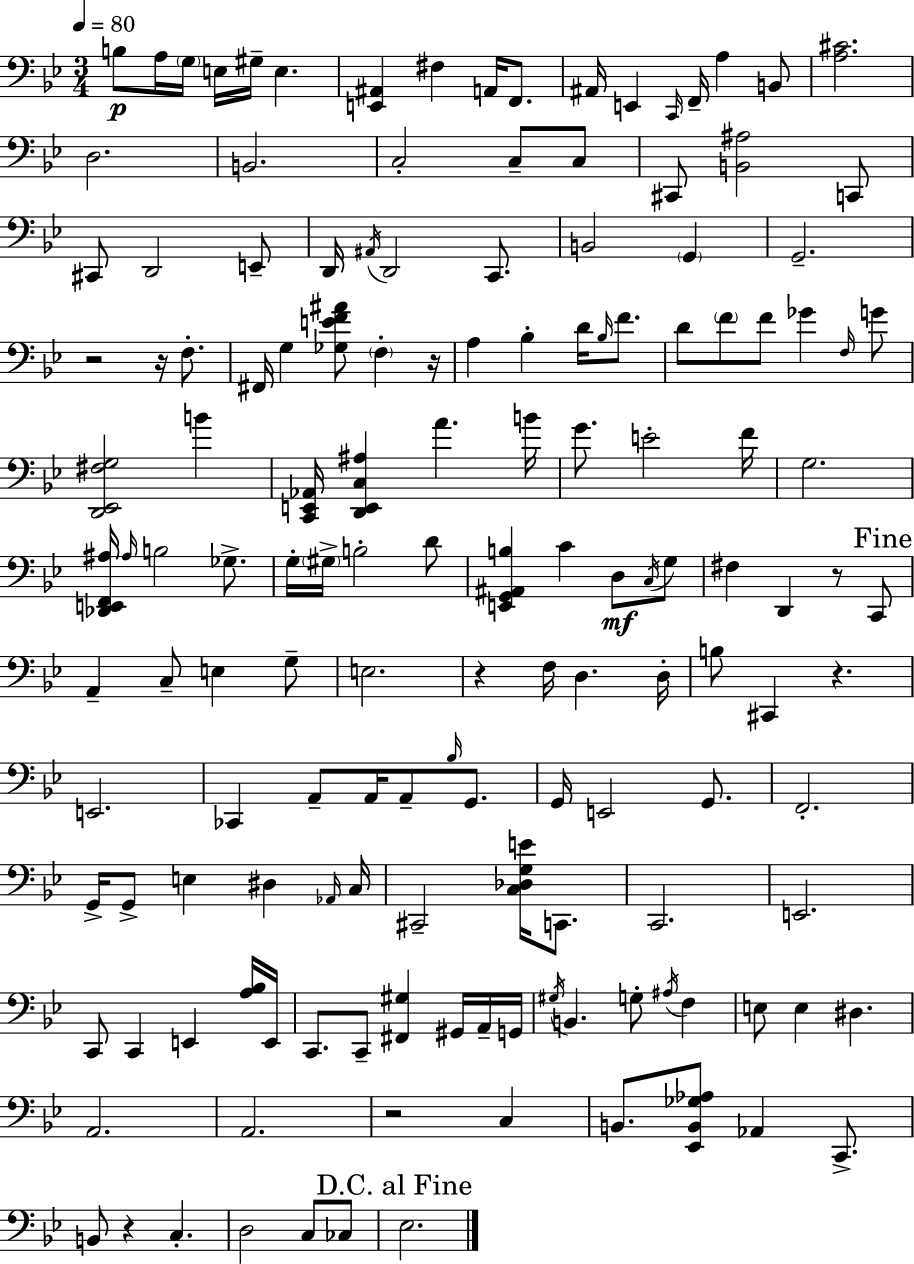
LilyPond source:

{
  \clef bass
  \numericTimeSignature
  \time 3/4
  \key g \minor
  \tempo 4 = 80
  b8\p a16 \parenthesize g16 e16 gis16-- e4. | <e, ais,>4 fis4 a,16 f,8. | ais,16 e,4 \grace { c,16 } f,16-- a4 b,8 | <a cis'>2. | \break d2. | b,2. | c2-. c8-- c8 | cis,8 <b, ais>2 c,8 | \break cis,8 d,2 e,8-- | d,16 \acciaccatura { ais,16 } d,2 c,8. | b,2 \parenthesize g,4 | g,2.-- | \break r2 r16 f8.-. | fis,16 g4 <ges e' f' ais'>8 \parenthesize f4-. r16 | a4 bes4-. d'16 \grace { bes16 } f'8. | d'8 \parenthesize f'8 f'8 ges'4 \grace { f16 } g'8 | \break <d, ees, fis g>2 b'4 | <c, e, aes,>16 <d, e, c ais>4 a'4. b'16 | g'8. e'2-. f'16 | g2. | \break <des, e, f, ais>16 \grace { ais16 } b2 ges8.-> | g16-. \parenthesize gis16-> b2-. d'8 | <e, g, ais, b>4 c'4 d8\mf \acciaccatura { c16 } g8 | fis4 d,4 r8 c,8 | \break \once \override Score.RehearsalMark.break-visibility = #begin-of-line-invisible \once \override Score.RehearsalMark.self-alignment-X = #RIGHT \mark "Fine" a,4-- c8-- e4 g8-- | e2. | r4 f16 d4. d16-. | b8 cis,4 r4. | \break e,2. | ces,4 a,8-- a,16 a,8-- \grace { bes16 } g,8. | g,16 e,2 g,8. | f,2.-. | \break g,16-> g,8-> e4 dis4 \grace { aes,16 } c16 | cis,2-- <c des g e'>16 c,8. | c,2. | e,2. | \break c,8 c,4 e,4 <a bes>16 e,16 | c,8. c,8-- <fis, gis>4 gis,16 a,16-- g,16 | \acciaccatura { gis16 } b,4. g8-. \acciaccatura { ais16 } f4 | e8 e4 dis4. | \break a,2. | a,2. | r2 c4 | b,8. <ees, b, ges aes>8 aes,4 c,8.-> | \break b,8 r4 c4.-. | d2 c8 ces8 | ees2. | \once \override Score.RehearsalMark.break-visibility = #begin-of-line-invisible \once \override Score.RehearsalMark.self-alignment-X = #RIGHT \mark "D.C. al Fine" \bar "|."
}